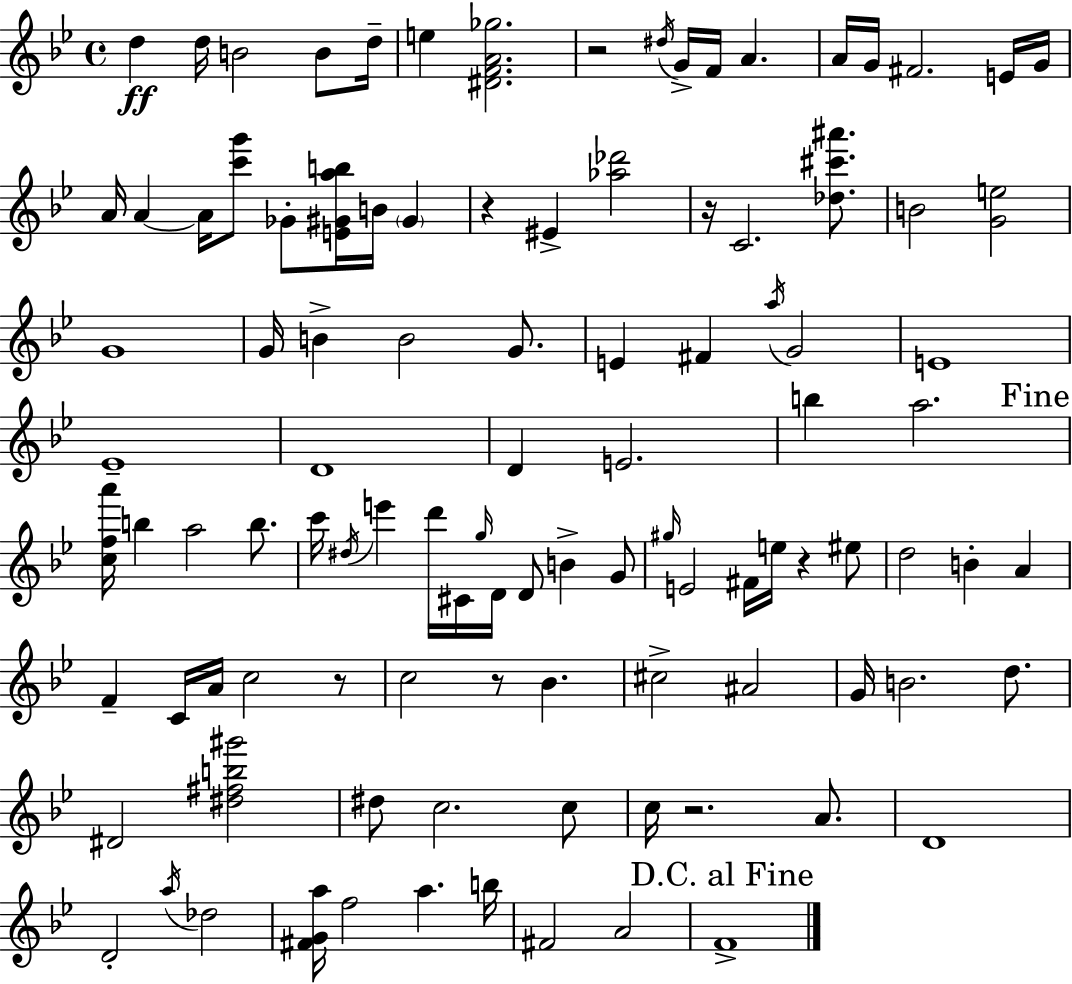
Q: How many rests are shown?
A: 7